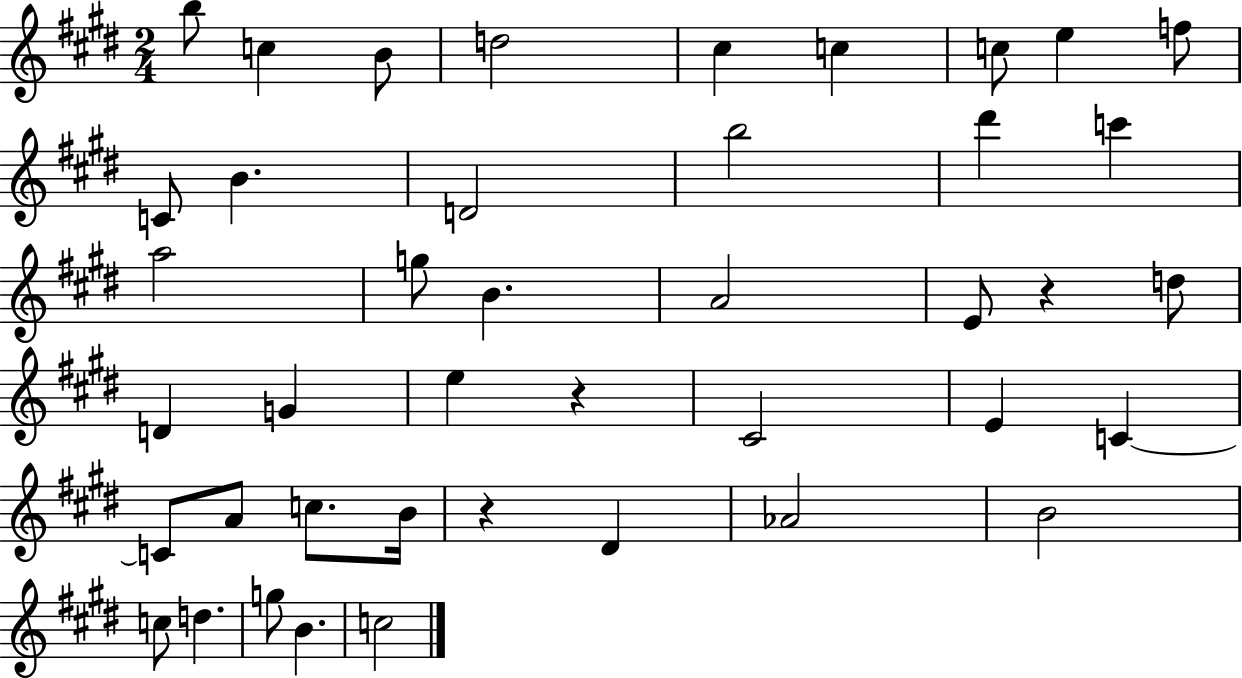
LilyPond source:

{
  \clef treble
  \numericTimeSignature
  \time 2/4
  \key e \major
  b''8 c''4 b'8 | d''2 | cis''4 c''4 | c''8 e''4 f''8 | \break c'8 b'4. | d'2 | b''2 | dis'''4 c'''4 | \break a''2 | g''8 b'4. | a'2 | e'8 r4 d''8 | \break d'4 g'4 | e''4 r4 | cis'2 | e'4 c'4~ | \break c'8 a'8 c''8. b'16 | r4 dis'4 | aes'2 | b'2 | \break c''8 d''4. | g''8 b'4. | c''2 | \bar "|."
}